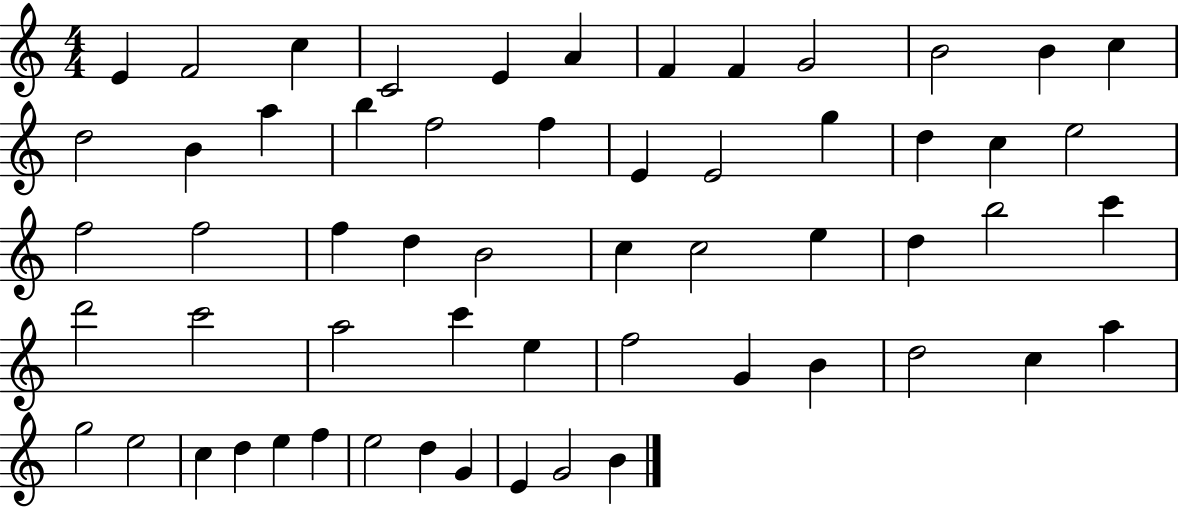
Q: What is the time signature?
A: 4/4